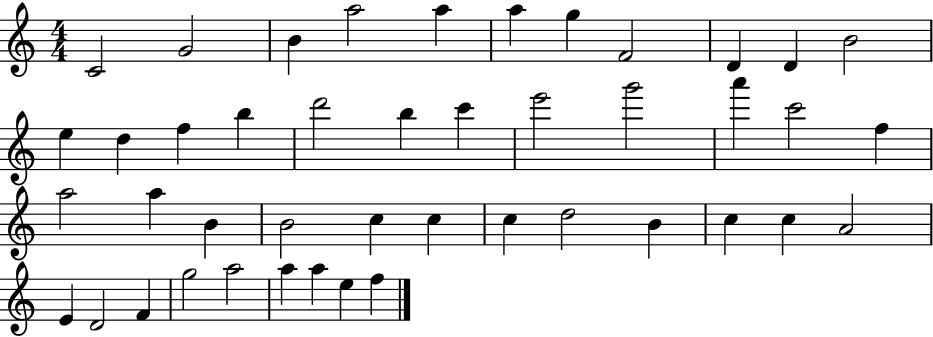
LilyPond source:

{
  \clef treble
  \numericTimeSignature
  \time 4/4
  \key c \major
  c'2 g'2 | b'4 a''2 a''4 | a''4 g''4 f'2 | d'4 d'4 b'2 | \break e''4 d''4 f''4 b''4 | d'''2 b''4 c'''4 | e'''2 g'''2 | a'''4 c'''2 f''4 | \break a''2 a''4 b'4 | b'2 c''4 c''4 | c''4 d''2 b'4 | c''4 c''4 a'2 | \break e'4 d'2 f'4 | g''2 a''2 | a''4 a''4 e''4 f''4 | \bar "|."
}